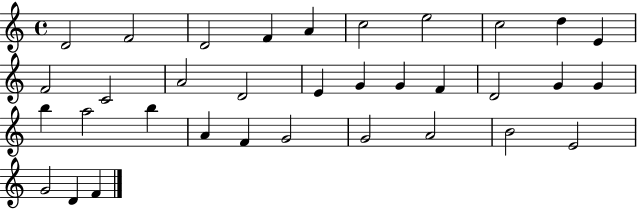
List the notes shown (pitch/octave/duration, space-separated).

D4/h F4/h D4/h F4/q A4/q C5/h E5/h C5/h D5/q E4/q F4/h C4/h A4/h D4/h E4/q G4/q G4/q F4/q D4/h G4/q G4/q B5/q A5/h B5/q A4/q F4/q G4/h G4/h A4/h B4/h E4/h G4/h D4/q F4/q